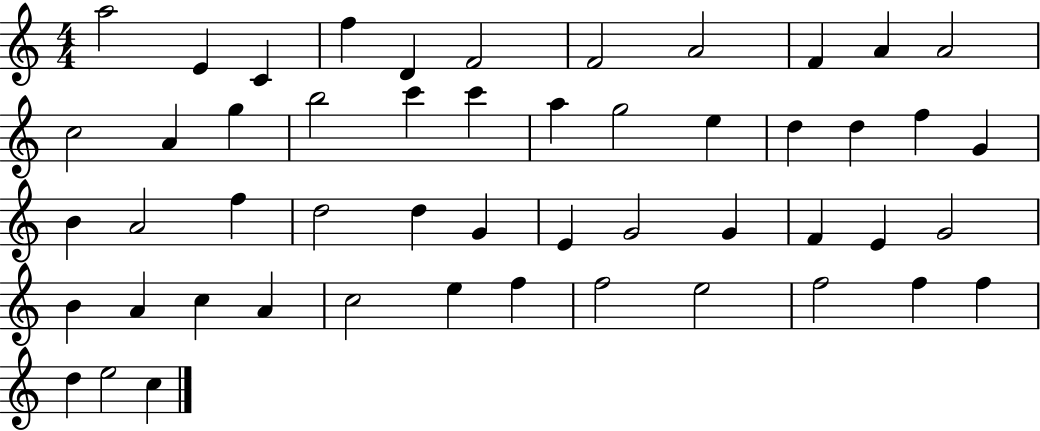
X:1
T:
M:4/4
L:1/8
K:C
a4 E2 C2 | f2 D2 F4 | F4 A4 | F2 A2 A4 |
c4 A2 g2 | b4 c'2 c'2 | a2 g4 e2 | d2 d2 f2 G2 |
B2 A4 f2 | d4 d2 G2 | E2 G4 G2 | F2 E2 G4 |
B2 A2 c2 A2 | c4 e2 f2 | f4 e4 | f4 f2 f2 |
d2 e4 c2 |]